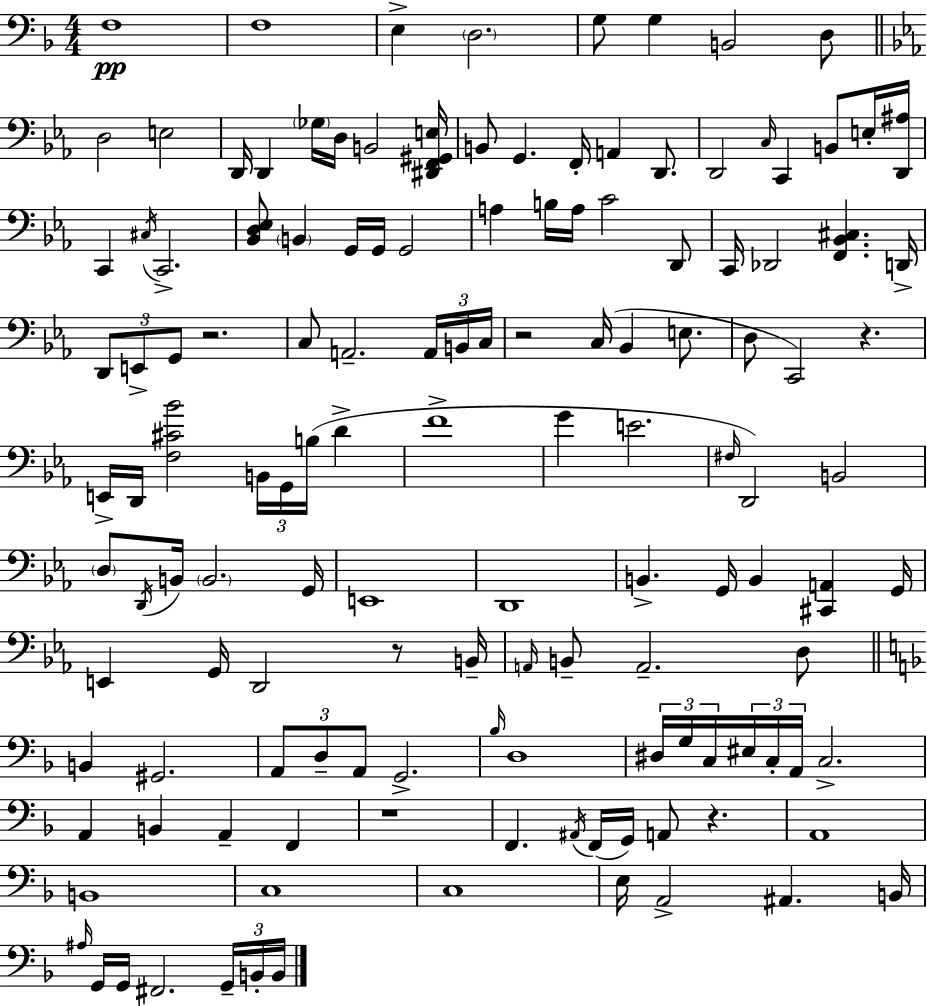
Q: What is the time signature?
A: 4/4